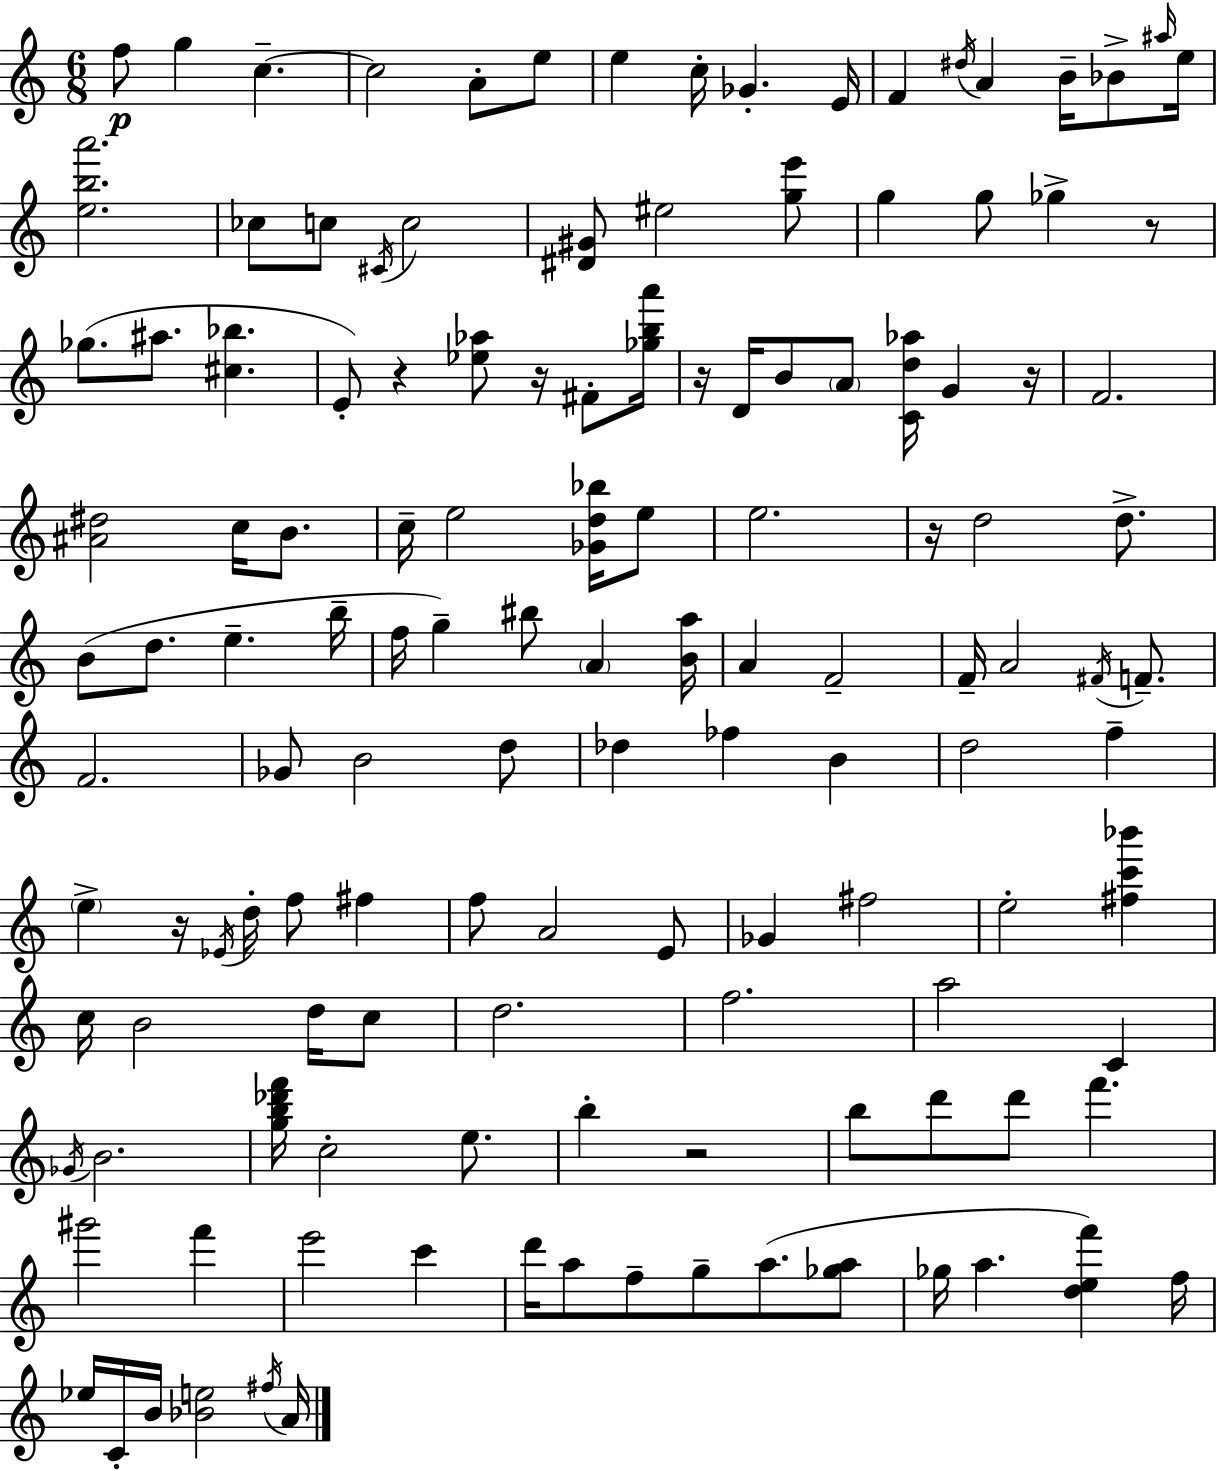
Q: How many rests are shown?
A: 8